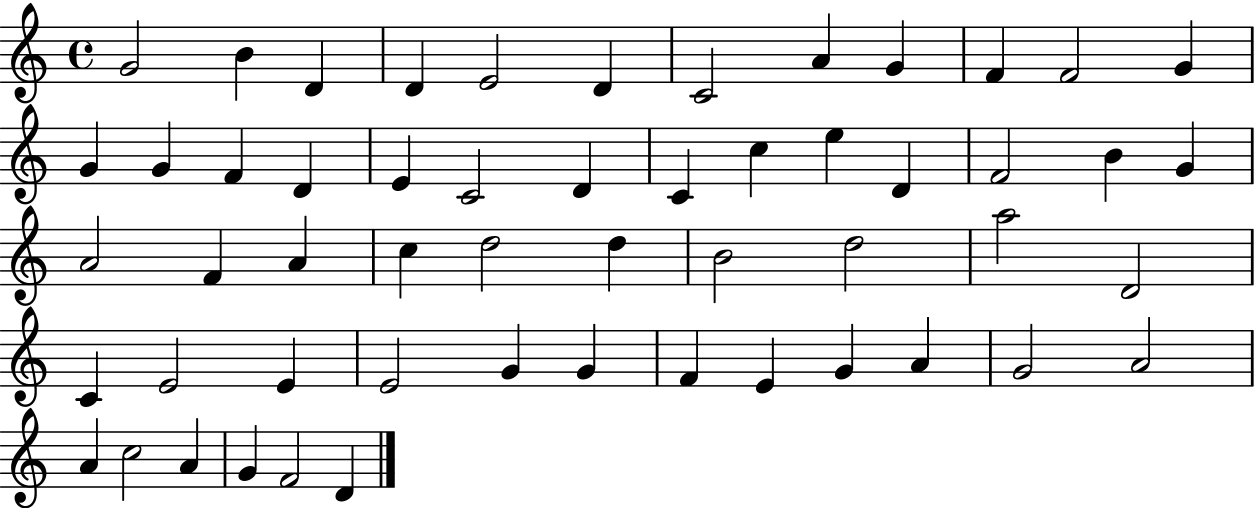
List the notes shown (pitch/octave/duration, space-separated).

G4/h B4/q D4/q D4/q E4/h D4/q C4/h A4/q G4/q F4/q F4/h G4/q G4/q G4/q F4/q D4/q E4/q C4/h D4/q C4/q C5/q E5/q D4/q F4/h B4/q G4/q A4/h F4/q A4/q C5/q D5/h D5/q B4/h D5/h A5/h D4/h C4/q E4/h E4/q E4/h G4/q G4/q F4/q E4/q G4/q A4/q G4/h A4/h A4/q C5/h A4/q G4/q F4/h D4/q